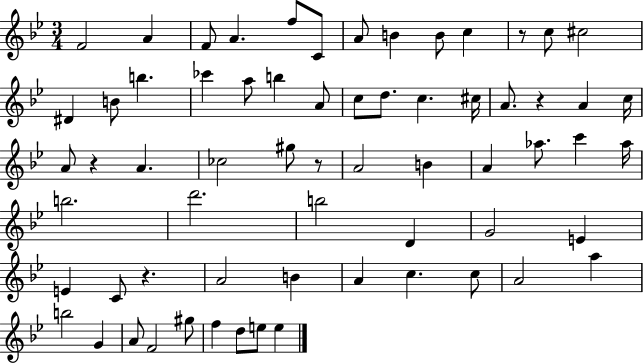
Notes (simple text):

F4/h A4/q F4/e A4/q. F5/e C4/e A4/e B4/q B4/e C5/q R/e C5/e C#5/h D#4/q B4/e B5/q. Cb6/q A5/e B5/q A4/e C5/e D5/e. C5/q. C#5/s A4/e. R/q A4/q C5/s A4/e R/q A4/q. Cb5/h G#5/e R/e A4/h B4/q A4/q Ab5/e. C6/q Ab5/s B5/h. D6/h. B5/h D4/q G4/h E4/q E4/q C4/e R/q. A4/h B4/q A4/q C5/q. C5/e A4/h A5/q B5/h G4/q A4/e F4/h G#5/e F5/q D5/e E5/e E5/q